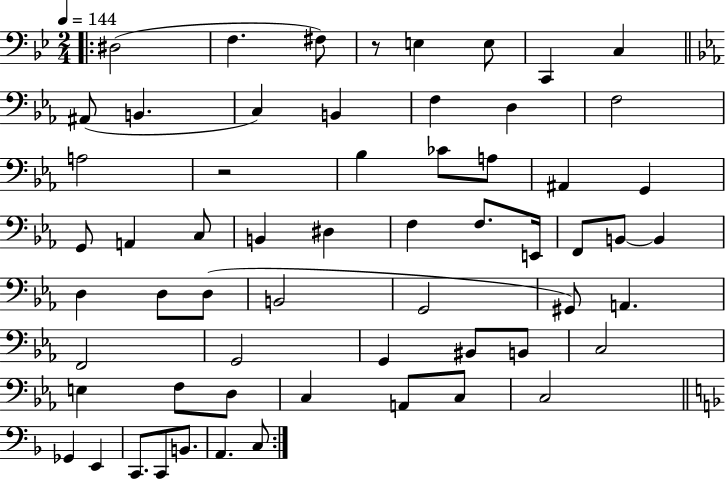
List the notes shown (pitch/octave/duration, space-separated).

D#3/h F3/q. F#3/e R/e E3/q E3/e C2/q C3/q A#2/e B2/q. C3/q B2/q F3/q D3/q F3/h A3/h R/h Bb3/q Cb4/e A3/e A#2/q G2/q G2/e A2/q C3/e B2/q D#3/q F3/q F3/e. E2/s F2/e B2/e B2/q D3/q D3/e D3/e B2/h G2/h G#2/e A2/q. F2/h G2/h G2/q B#2/e B2/e C3/h E3/q F3/e D3/e C3/q A2/e C3/e C3/h Gb2/q E2/q C2/e. C2/e B2/e. A2/q. C3/e